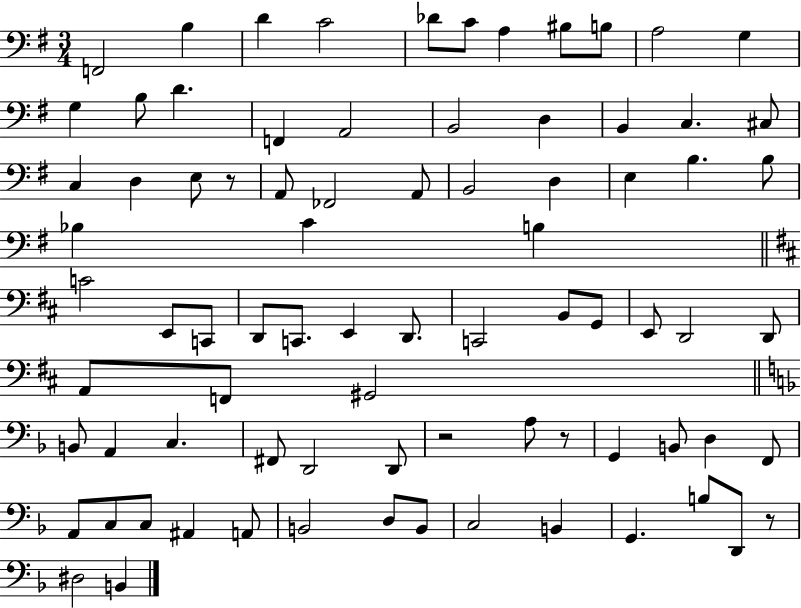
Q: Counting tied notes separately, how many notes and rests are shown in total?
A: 81